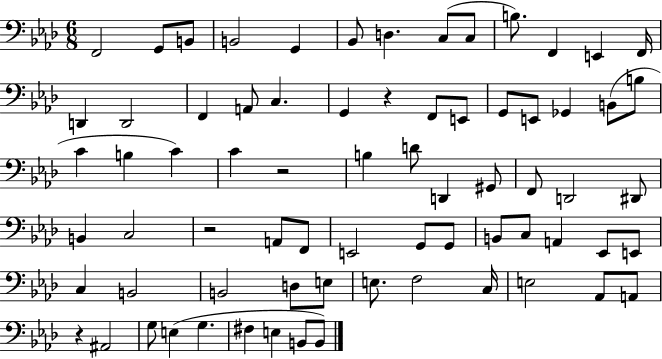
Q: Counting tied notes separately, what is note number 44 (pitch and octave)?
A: G2